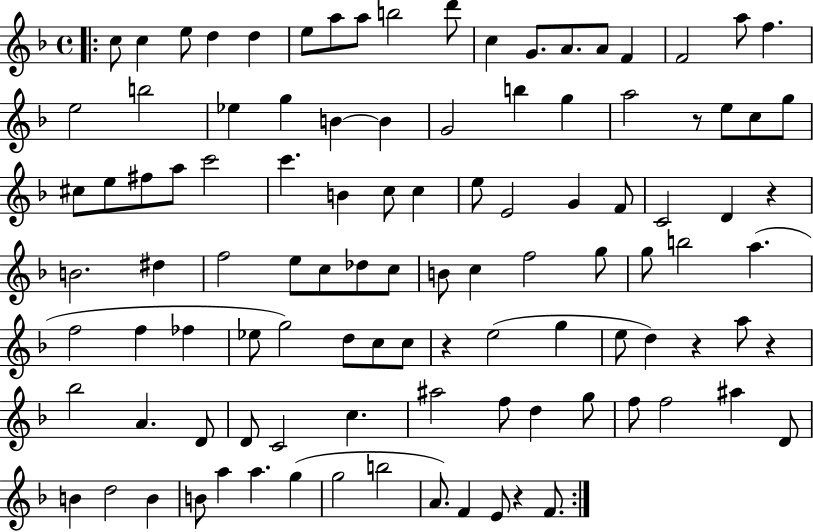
{
  \clef treble
  \time 4/4
  \defaultTimeSignature
  \key f \major
  \repeat volta 2 { \bar ".|:" c''8 c''4 e''8 d''4 d''4 | e''8 a''8 a''8 b''2 d'''8 | c''4 g'8. a'8. a'8 f'4 | f'2 a''8 f''4. | \break e''2 b''2 | ees''4 g''4 b'4~ b'4 | g'2 b''4 g''4 | a''2 r8 e''8 c''8 g''8 | \break cis''8 e''8 fis''8 a''8 c'''2 | c'''4. b'4 c''8 c''4 | e''8 e'2 g'4 f'8 | c'2 d'4 r4 | \break b'2. dis''4 | f''2 e''8 c''8 des''8 c''8 | b'8 c''4 f''2 g''8 | g''8 b''2 a''4.( | \break f''2 f''4 fes''4 | ees''8 g''2) d''8 c''8 c''8 | r4 e''2( g''4 | e''8 d''4) r4 a''8 r4 | \break bes''2 a'4. d'8 | d'8 c'2 c''4. | ais''2 f''8 d''4 g''8 | f''8 f''2 ais''4 d'8 | \break b'4 d''2 b'4 | b'8 a''4 a''4. g''4( | g''2 b''2 | a'8.) f'4 e'8 r4 f'8. | \break }
}